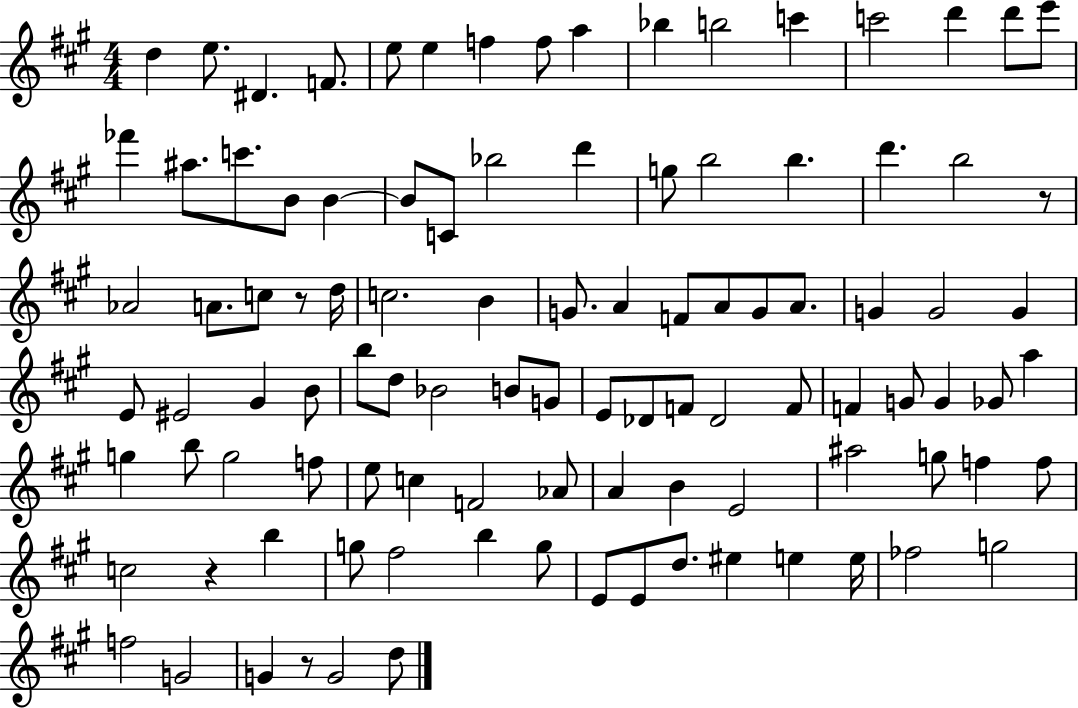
D5/q E5/e. D#4/q. F4/e. E5/e E5/q F5/q F5/e A5/q Bb5/q B5/h C6/q C6/h D6/q D6/e E6/e Fb6/q A#5/e. C6/e. B4/e B4/q B4/e C4/e Bb5/h D6/q G5/e B5/h B5/q. D6/q. B5/h R/e Ab4/h A4/e. C5/e R/e D5/s C5/h. B4/q G4/e. A4/q F4/e A4/e G4/e A4/e. G4/q G4/h G4/q E4/e E#4/h G#4/q B4/e B5/e D5/e Bb4/h B4/e G4/e E4/e Db4/e F4/e Db4/h F4/e F4/q G4/e G4/q Gb4/e A5/q G5/q B5/e G5/h F5/e E5/e C5/q F4/h Ab4/e A4/q B4/q E4/h A#5/h G5/e F5/q F5/e C5/h R/q B5/q G5/e F#5/h B5/q G5/e E4/e E4/e D5/e. E#5/q E5/q E5/s Fb5/h G5/h F5/h G4/h G4/q R/e G4/h D5/e